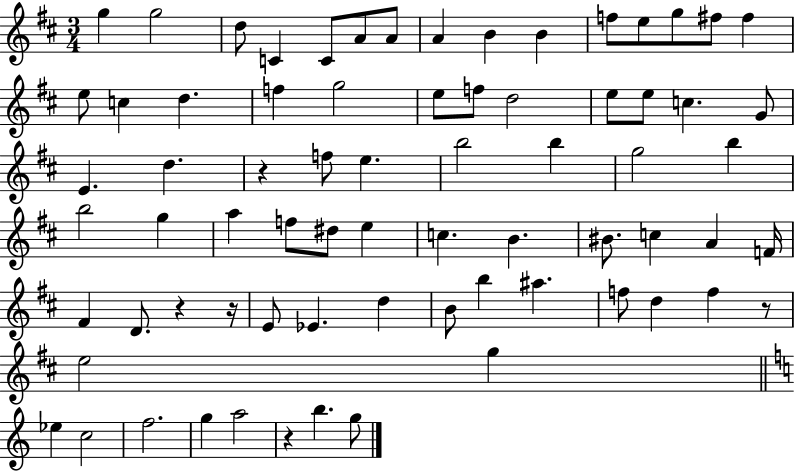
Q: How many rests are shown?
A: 5